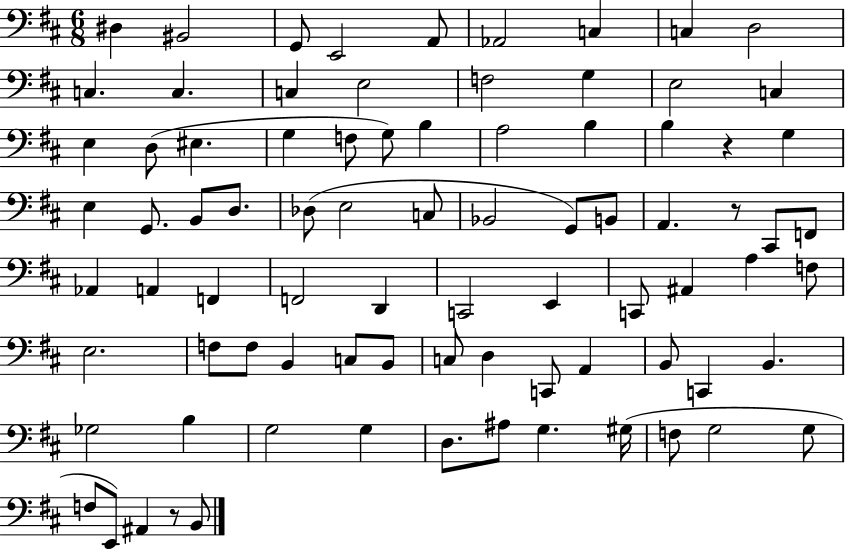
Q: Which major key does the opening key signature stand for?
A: D major